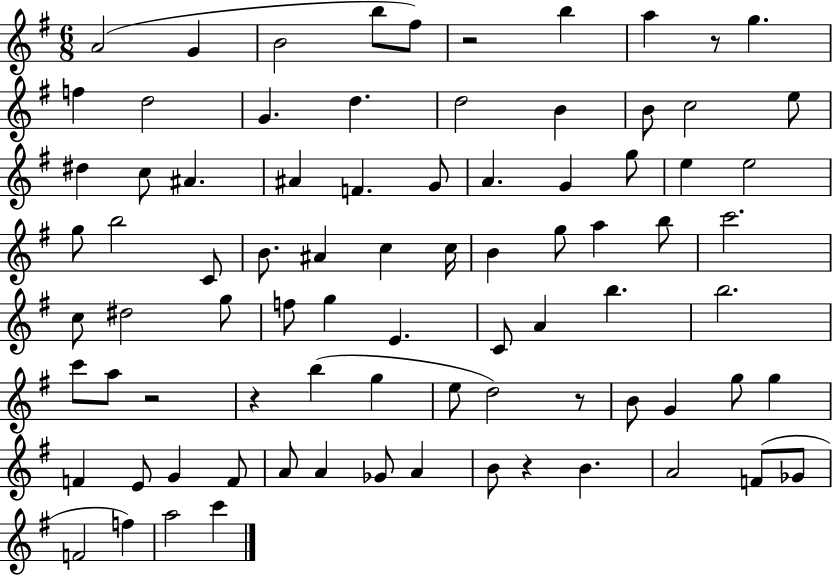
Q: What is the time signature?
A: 6/8